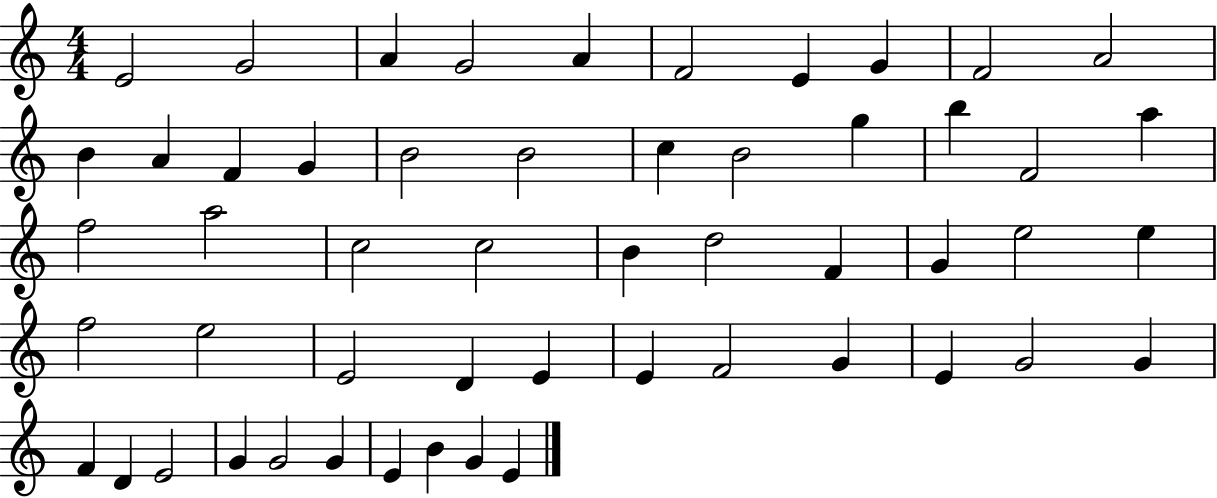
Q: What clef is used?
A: treble